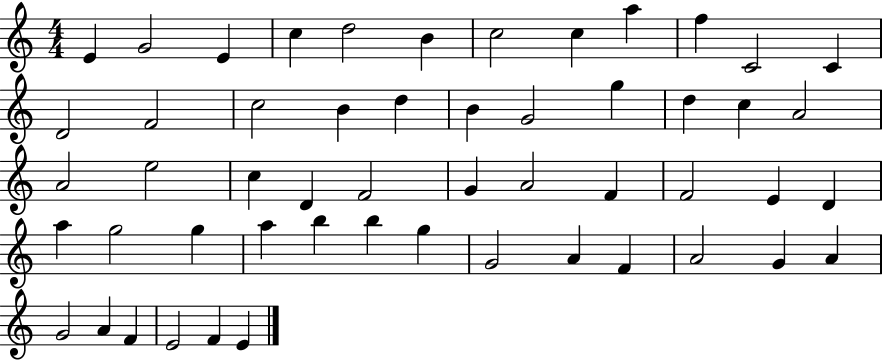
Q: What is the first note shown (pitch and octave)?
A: E4